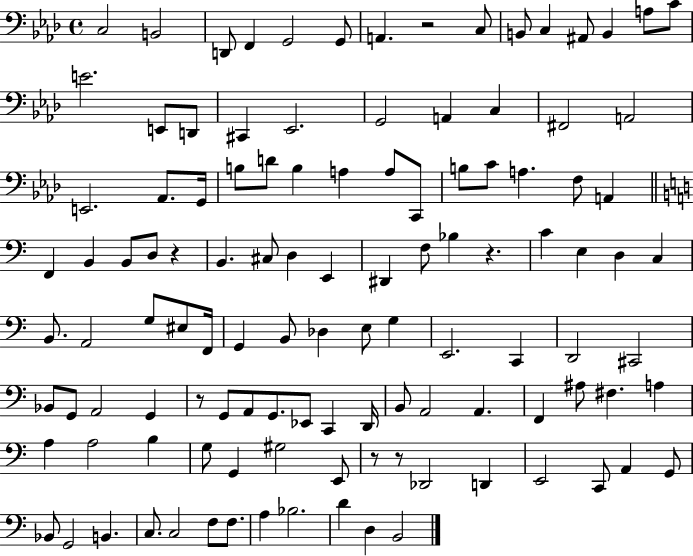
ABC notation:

X:1
T:
M:C
L:1/8
K:Ab clef=bass
C,4 =B,,4 | =D,, F,,2 G,,4 G,, | =A,,3 z4 C, | =B,, C,2 ^A,, =B,,2 =A, C |
=E6 =E,, =D,, | ^C,,2 E,,6 | G,,4 =A,,2 C,2 | ^F,,4 =A,,4 |
=E,,6 A,,3/2 G,,/2 | =B, =D =B,2 =A,2 =A, C,, | =B, C =A,3 F, =A,,2 ||
K:C clef=bass
F,,2 B,,2 B,, D, z2 | B,,3 ^C, D,2 E,,2 | ^D,,2 F, _B,2 z3 | C2 E,2 D,2 C,2 |
B,,3/2 A,,4 G, ^E, F,,/2 | G,,2 B,, _D,2 E, G,2 | E,,6 C,,2 | D,,4 ^C,,4 |
_B,, G,, A,,4 G,,2 | z G,, A,, G,,3/2 _E,, C,,2 D,,/2 | B,, A,,4 A,,3 | F,,2 ^A, ^F,3 =A,2 |
A,2 A,4 B,2 | G, G,,2 ^G,4 E,, | z z _D,,4 =D,,2 | E,,4 C,, A,,2 G,, |
_B,, G,,4 =B,,3 | C,3/2 C,4 F, F,3/2 | A,2 _B,6 | D2 D,2 B,,4 |]